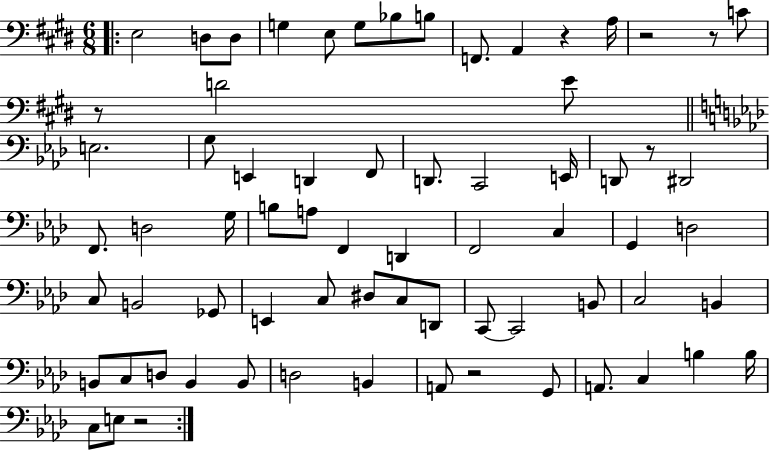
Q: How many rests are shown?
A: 7